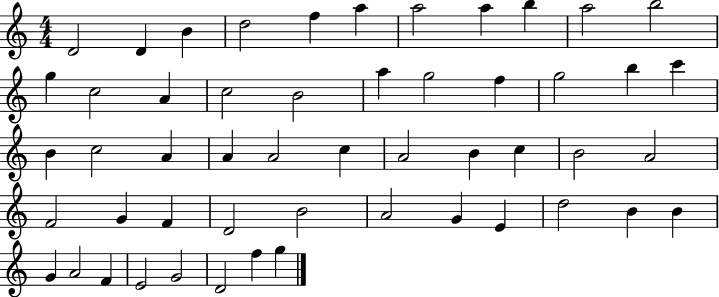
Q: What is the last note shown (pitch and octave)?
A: G5